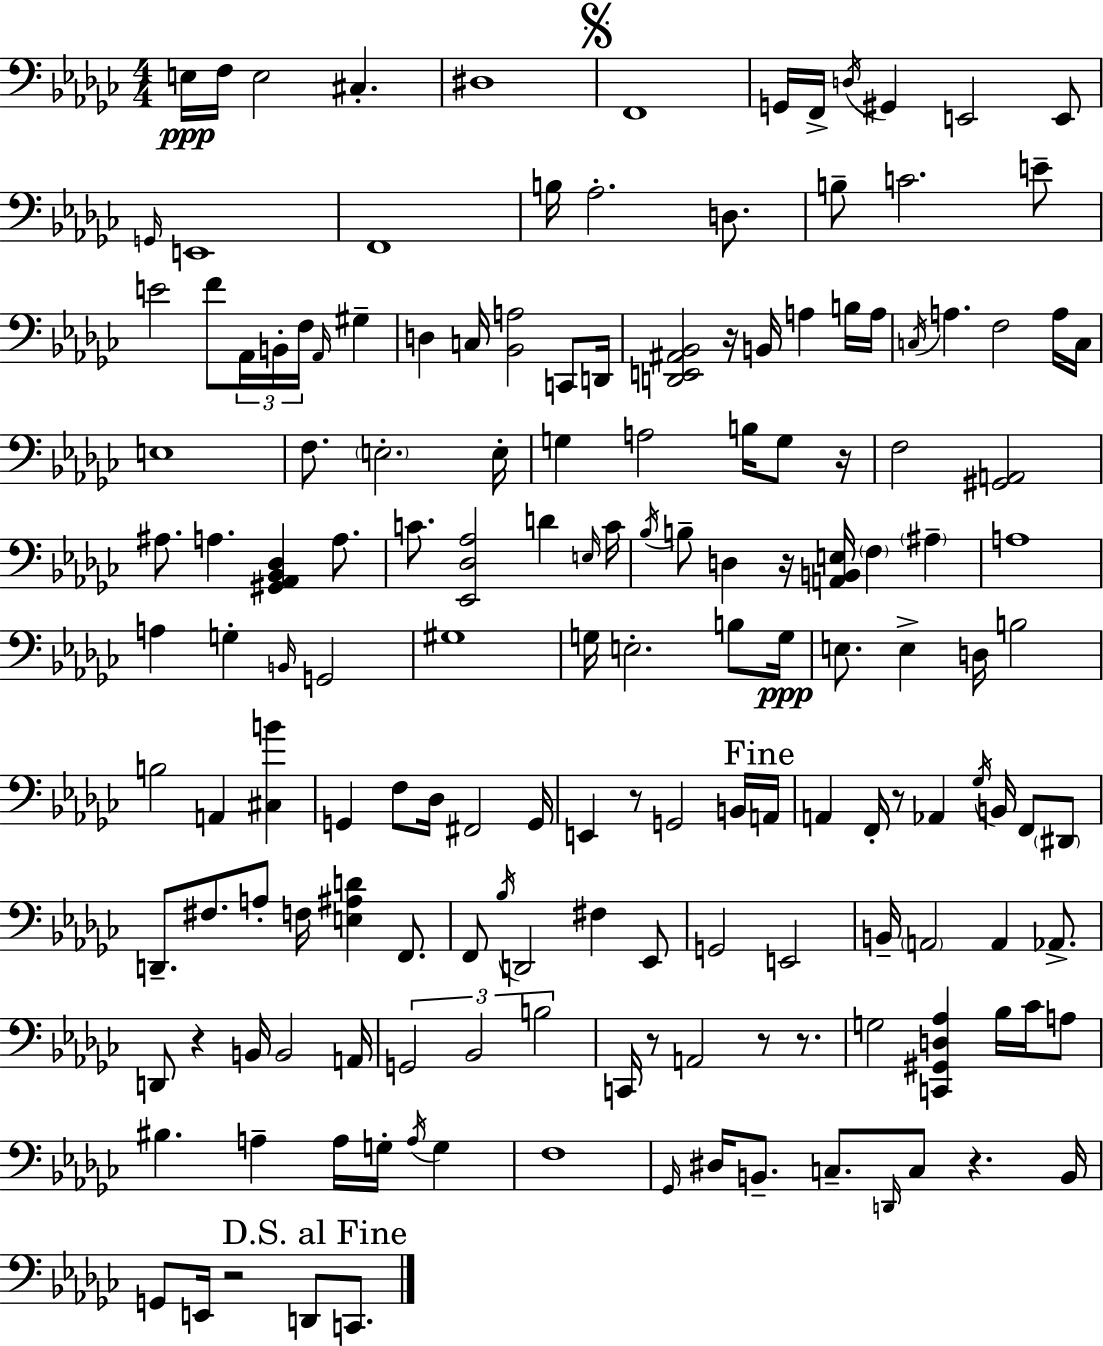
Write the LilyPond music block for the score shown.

{
  \clef bass
  \numericTimeSignature
  \time 4/4
  \key ees \minor
  e16\ppp f16 e2 cis4.-. | dis1 | \mark \markup { \musicglyph "scripts.segno" } f,1 | g,16 f,16-> \acciaccatura { d16 } gis,4 e,2 e,8 | \break \grace { g,16 } e,1 | f,1 | b16 aes2.-. d8. | b8-- c'2. e'8-- | \break e'2 f'8 \tuplet 3/2 { aes,16 b,16-. f16 } \grace { aes,16 } gis4-- | d4 c16 <bes, a>2 c,8 d,16 | <d, e, ais, bes,>2 r16 b,16 a4 b16 a16 | \acciaccatura { c16 } a4. f2 a16 c16 | \break e1 | f8. \parenthesize e2.-. e16-. | g4 a2 b16 g8 r16 | f2 <gis, a,>2 | \break ais8. a4. <gis, aes, bes, des>4 a8. | c'8. <ees, des aes>2 d'4 \grace { e16 } c'16 | \acciaccatura { bes16 } b8-- d4 r16 <a, b, e>16 \parenthesize f4 \parenthesize ais4-- | a1 | \break a4 g4-. \grace { b,16 } g,2 | gis1 | g16 e2.-. b8 g16\ppp | e8. e4-> d16 b2 | \break b2 a,4 <cis b'>4 | g,4 f8 des16 fis,2 g,16 | e,4 r8 g,2 b,16 a,16 | \once \override Score.RehearsalMark.break-visibility = #begin-of-line-invisible \once \override Score.RehearsalMark.self-alignment-X = #RIGHT \mark "Fine" a,4 f,16-. r8 aes,4 \acciaccatura { ges16 } b,16 f,8 \parenthesize dis,8 | \break d,8.-- fis8. a8-. f16 <e ais d'>4 f,8. | f,8 \acciaccatura { bes16 } d,2 fis4 ees,8 | g,2 e,2 | b,16-- \parenthesize a,2 a,4 aes,8.-> | \break d,8 r4 b,16 b,2 a,16 | \tuplet 3/2 { g,2 bes,2 b2 } | c,16 r8 a,2 r8 r8. | g2 <c, gis, d aes>4 bes16 ces'16 a8 | \break bis4. a4-- a16 g16-. \acciaccatura { a16 } g4 | f1 | \grace { ges,16 } dis16 b,8.-- c8.-- \grace { d,16 } c8 r4. b,16 | g,8 e,16 r2 d,8 c,8. | \break \once \override Score.RehearsalMark.break-visibility = #begin-of-line-invisible \once \override Score.RehearsalMark.self-alignment-X = #RIGHT \mark "D.S. al Fine" \bar "|."
}